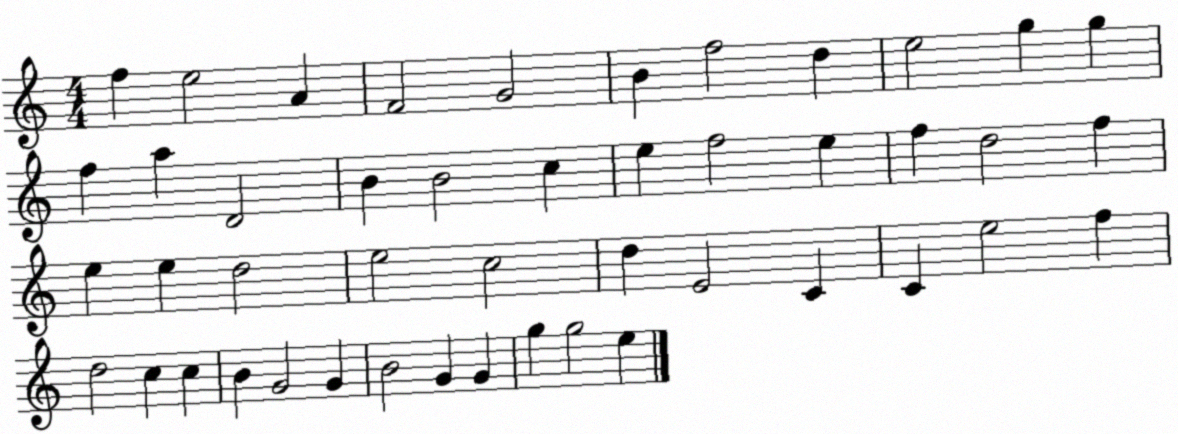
X:1
T:
M:4/4
L:1/8
K:C
f2 e4 A2 | F4 G4 | B2 f4 d2 | e4 g2 g2 |
f2 a2 D4 | B2 B4 c2 | e2 f4 e2 | f2 d4 f2 |
e2 e2 d4 | e4 c4 | d2 E4 C2 | C2 e4 f2 |
d4 c2 c2 | B2 G4 G2 | B4 G2 G2 | g2 g4 e2 |]